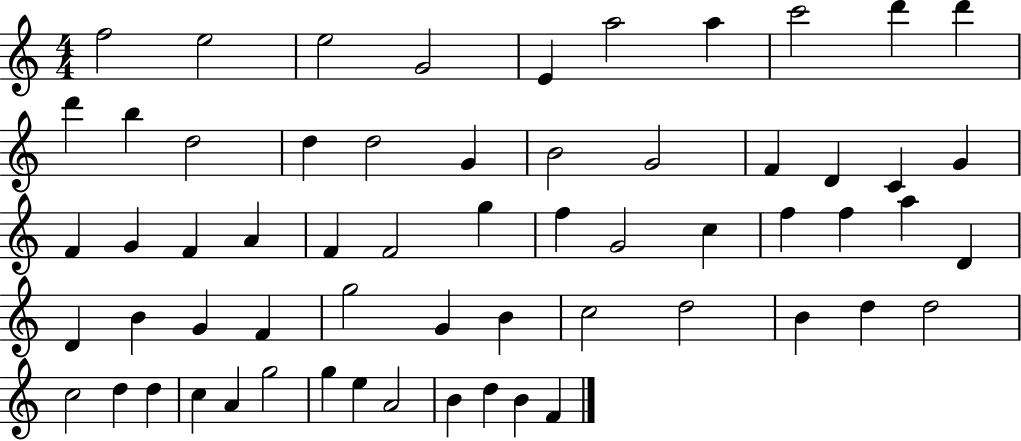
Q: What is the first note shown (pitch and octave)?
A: F5